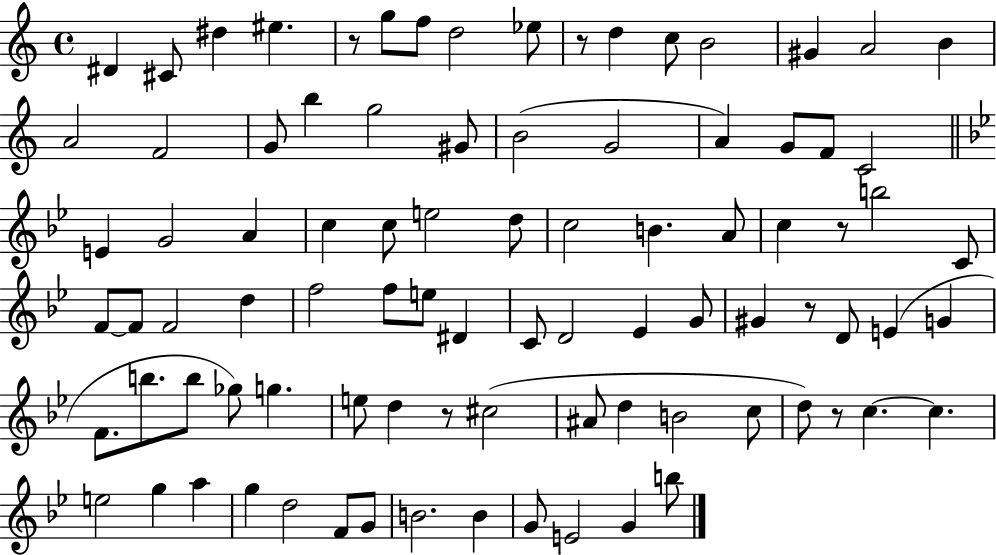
X:1
T:
M:C
L:1/8
K:C
^D2 ^C ^d2 ^e3 | z g f d4 _e | z d2 c B4 | ^G2 A4 B2 |
A4 F4 | G b2 g4 ^G | (B4 G4 | A2) G F C4 ||
K:Gm
=E2 G4 A2 | c2 c =e4 d | c4 =B3 A | c2 z =b4 C |
F- F F4 d2 | f4 f =e ^D2 | C D4 E2 G | ^G2 z D (=E2 =G2 |
F3/2 =b3/2 =b _g) =g3 | =e d2 z (^c4 | ^A d2 =B4 c | d) z c3- c3 |
=e4 g2 a2 | g2 d4 F G | =B6 =B2 | G =E4 G2 =b |]